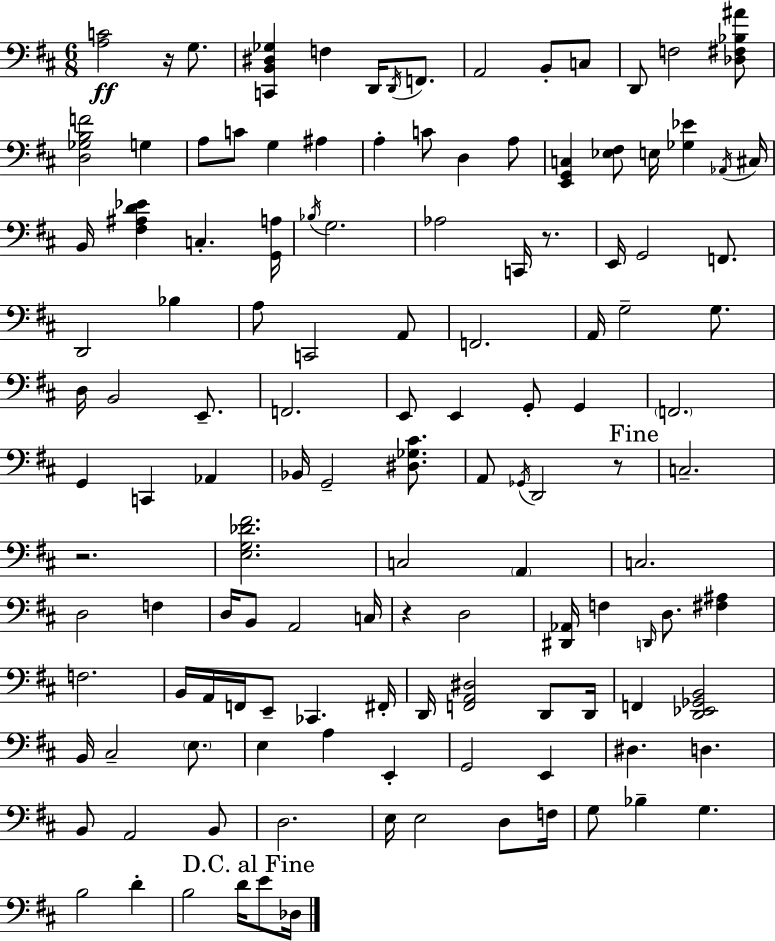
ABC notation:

X:1
T:
M:6/8
L:1/8
K:D clef=bass
!ff![A,=C]4 z/2 G,3/2 | [=C,,B,,^D,_G,]2 =F,2 =D,,/2 {/=D,,/2} =F,,3/2 | A,,4 .B,, =C, | D,, =F,4 [_D,^F,_B,^A] |
[D,_G,B,=F]4 =G,2 | A, =C G,2 ^A,2 | .A,2 =C D,2 A, | [E,,G,,=C,]2 [_E,F,] =E,/2 [_G,_E]2 {/_A,,/2} ^C,/2 |
B,,/2 [F,^A,D_E]2 .=C,3 [G,,=A,]/2 | {/_B,/2} G,6 | _A,4 =C,,/2 z3/2 | E,,/2 G,,4 =F,,3/2 |
D,,4 _B,2 | A, =C,,4 A,, | =F,,6 | A,,/2 !tenuto!G,4 G,3/2 |
D,/2 B,,4 !tenuto!E,,3/2 | =F,,6 | E,, E,,2 .G,, G,,2 | =F,,6 |
G,,2 =C,,2 _A,,2 | _B,,/2 !tenuto!G,,4 [^D,_G,C]3/2 | A,, {/_G,,/2} D,,4 z "^Fine"| !tenuto!=C,6 |
z6 | [E,G,_DF]6 | =C,4 A,,2 | =C,6 |
D,4 =F,2 | D,/2 B,, A,,4 =C,/2 | z2 D,4 | [^D,,_A,,]/2 =F,2 {=D,,/2} =D,3/2 [^F,^A,]2 |
=F,6 | B,,/2 A,,/2 =F,,/2 !tenuto!E,, _C,,3 .^F,,/2 | D,,/2 [=F,,A,,^D,]4 =D,, =D,,/2 | =F,,2 [D,,_E,,_G,,B,,]4 |
B,,/2 !tenuto!C,4 E,3/2 | E,2 A,2 .E,,2 | G,,4 E,,2 | ^D,3 =D,3 |
B,, A,,4 B,, | D,6 | E,/2 E,4 D, =F,/2 | G, !tenuto!_B,2 G,3 |
B,4 .D2 | B,4 D/2 E _D,/2 "^D.C. al Fine"|]